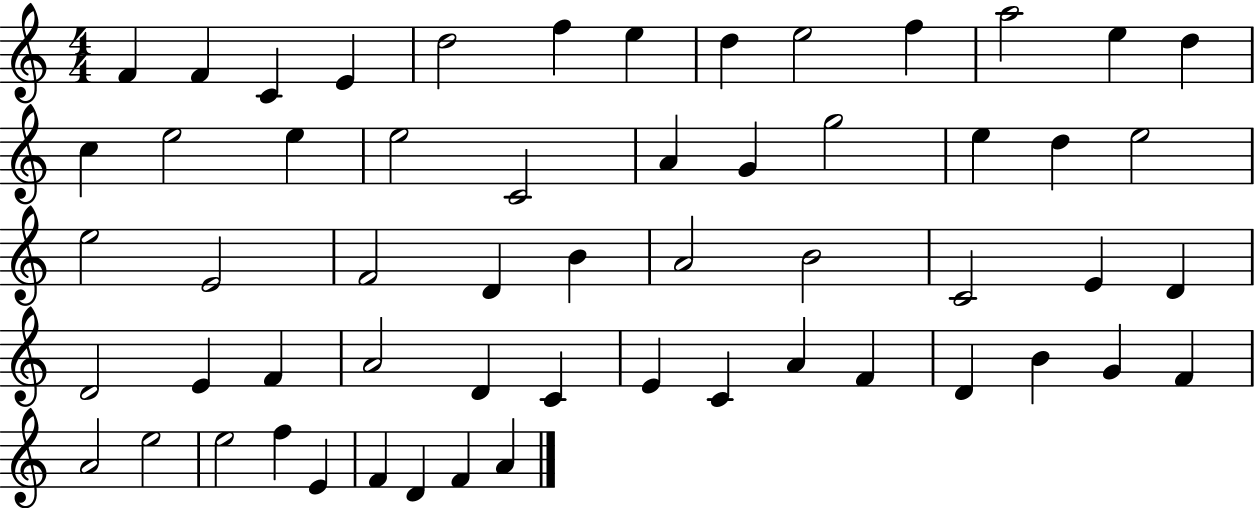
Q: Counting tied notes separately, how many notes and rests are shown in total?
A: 57